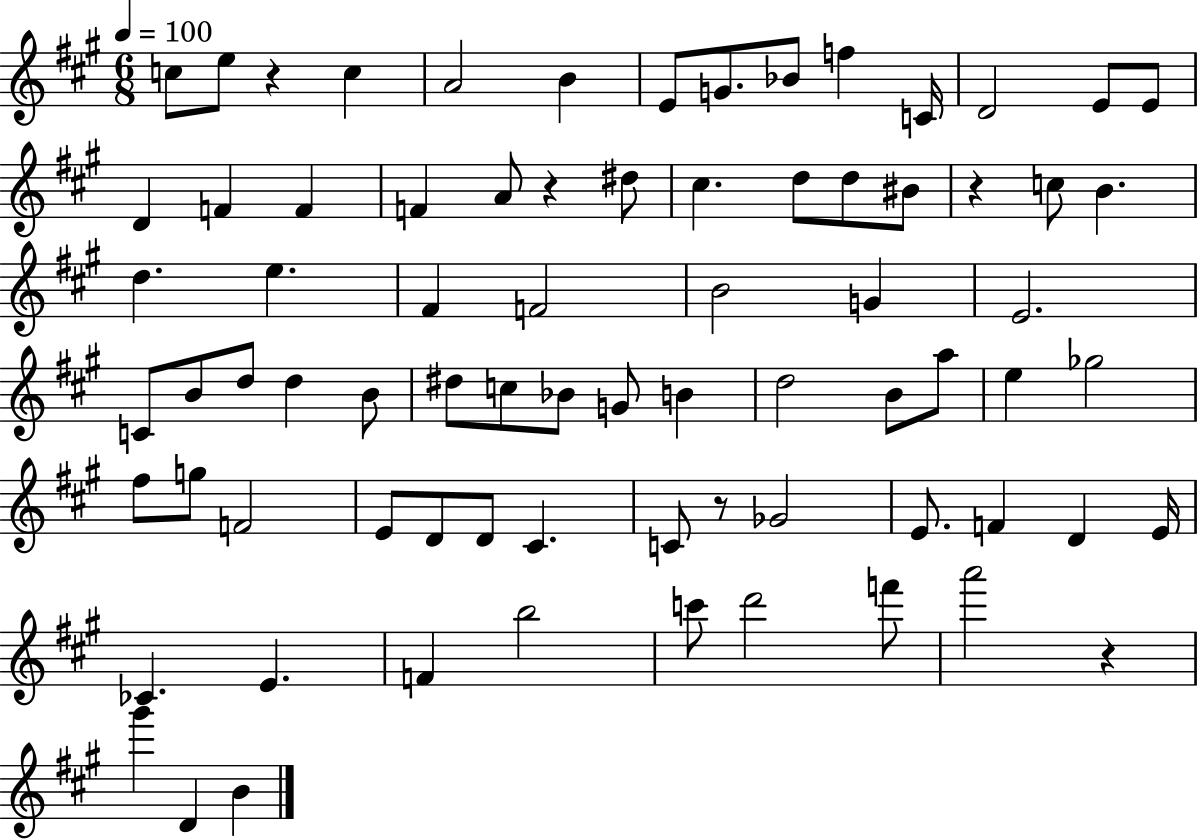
{
  \clef treble
  \numericTimeSignature
  \time 6/8
  \key a \major
  \tempo 4 = 100
  c''8 e''8 r4 c''4 | a'2 b'4 | e'8 g'8. bes'8 f''4 c'16 | d'2 e'8 e'8 | \break d'4 f'4 f'4 | f'4 a'8 r4 dis''8 | cis''4. d''8 d''8 bis'8 | r4 c''8 b'4. | \break d''4. e''4. | fis'4 f'2 | b'2 g'4 | e'2. | \break c'8 b'8 d''8 d''4 b'8 | dis''8 c''8 bes'8 g'8 b'4 | d''2 b'8 a''8 | e''4 ges''2 | \break fis''8 g''8 f'2 | e'8 d'8 d'8 cis'4. | c'8 r8 ges'2 | e'8. f'4 d'4 e'16 | \break ces'4. e'4. | f'4 b''2 | c'''8 d'''2 f'''8 | a'''2 r4 | \break gis'''4 d'4 b'4 | \bar "|."
}